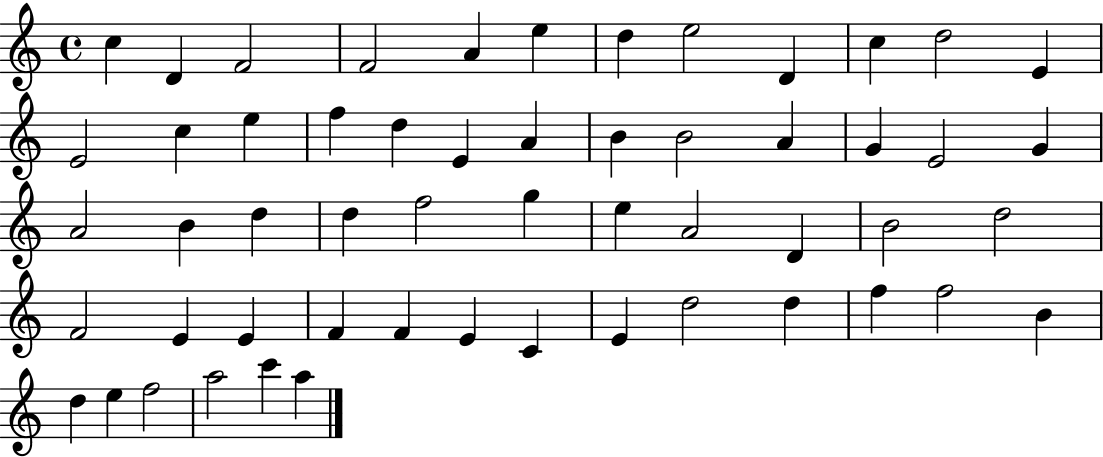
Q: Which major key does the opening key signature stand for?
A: C major